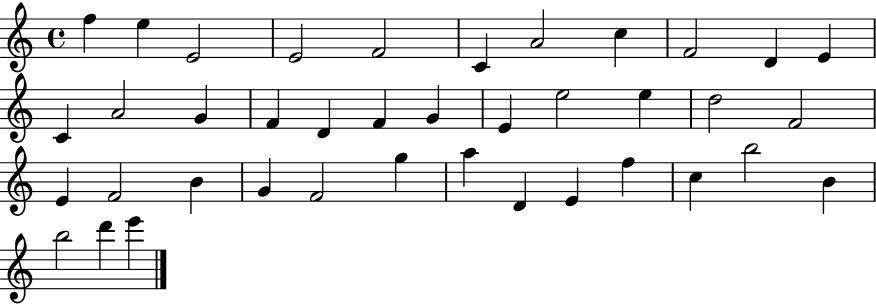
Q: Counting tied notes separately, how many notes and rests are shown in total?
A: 39